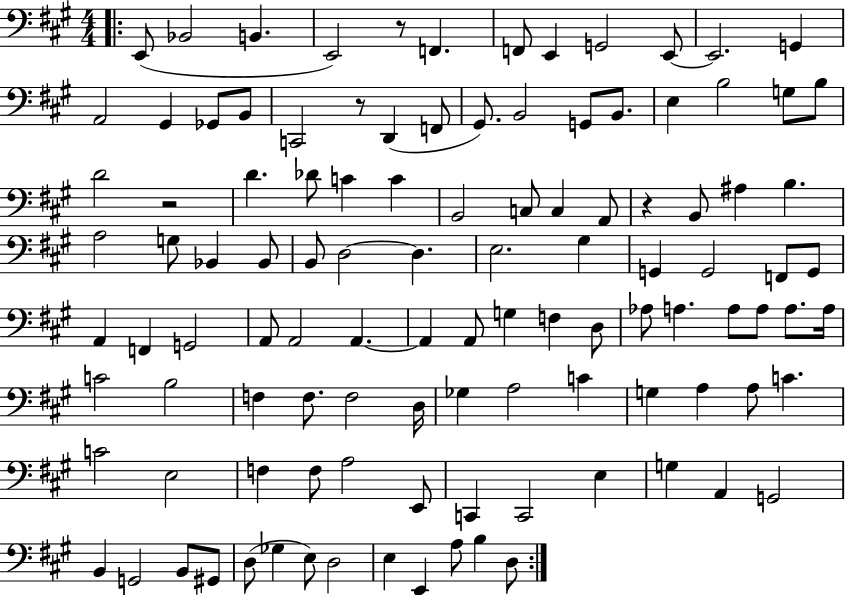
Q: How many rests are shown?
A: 4